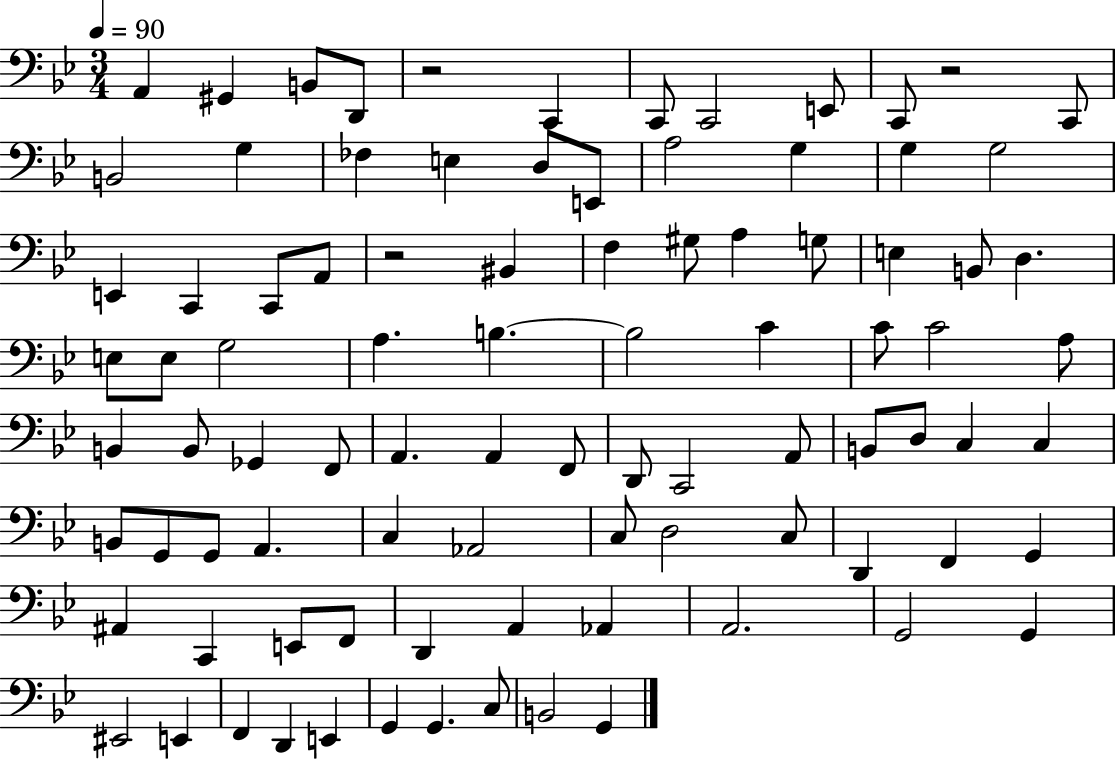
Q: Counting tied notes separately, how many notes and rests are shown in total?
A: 91